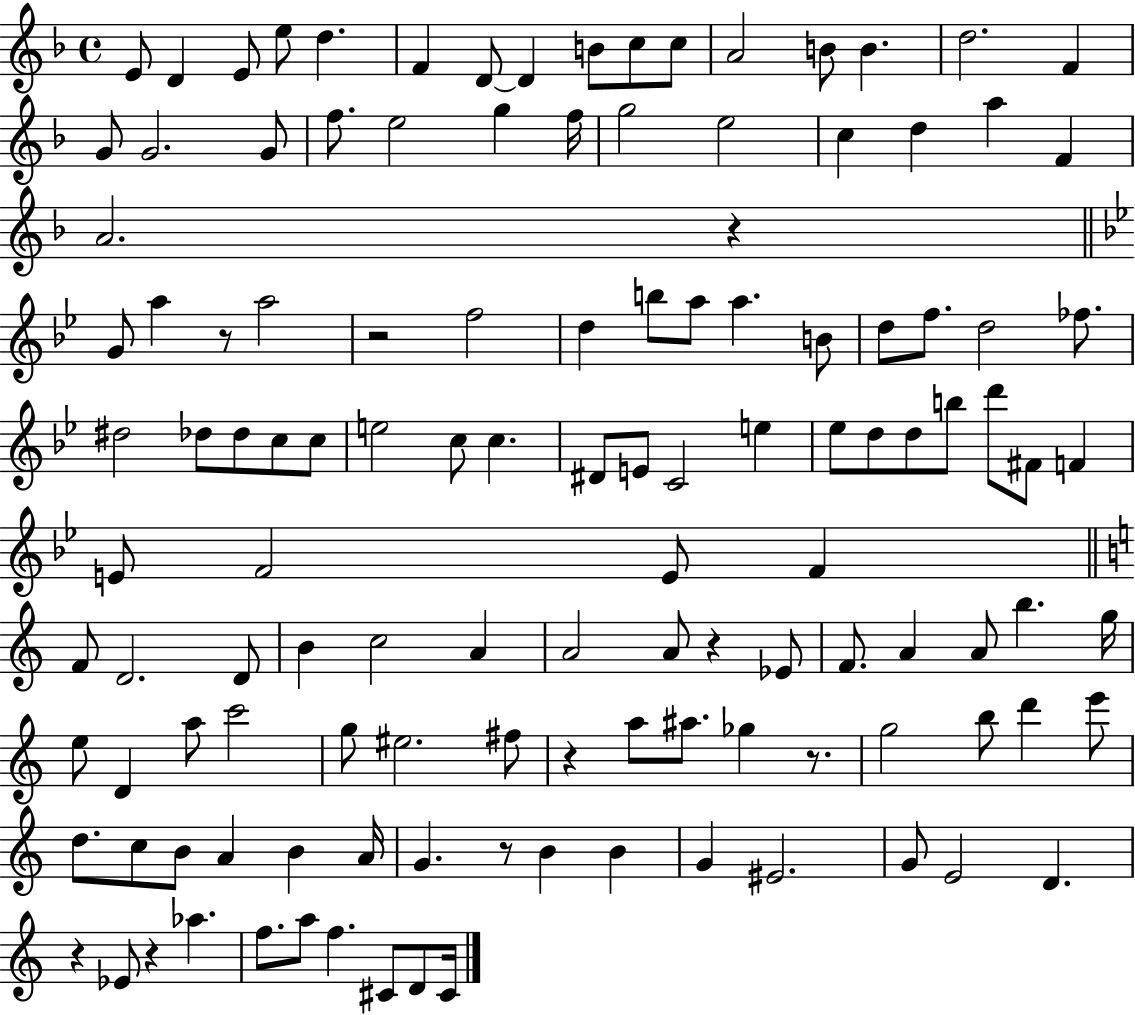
E4/e D4/q E4/e E5/e D5/q. F4/q D4/e D4/q B4/e C5/e C5/e A4/h B4/e B4/q. D5/h. F4/q G4/e G4/h. G4/e F5/e. E5/h G5/q F5/s G5/h E5/h C5/q D5/q A5/q F4/q A4/h. R/q G4/e A5/q R/e A5/h R/h F5/h D5/q B5/e A5/e A5/q. B4/e D5/e F5/e. D5/h Fb5/e. D#5/h Db5/e Db5/e C5/e C5/e E5/h C5/e C5/q. D#4/e E4/e C4/h E5/q Eb5/e D5/e D5/e B5/e D6/e F#4/e F4/q E4/e F4/h E4/e F4/q F4/e D4/h. D4/e B4/q C5/h A4/q A4/h A4/e R/q Eb4/e F4/e. A4/q A4/e B5/q. G5/s E5/e D4/q A5/e C6/h G5/e E#5/h. F#5/e R/q A5/e A#5/e. Gb5/q R/e. G5/h B5/e D6/q E6/e D5/e. C5/e B4/e A4/q B4/q A4/s G4/q. R/e B4/q B4/q G4/q E#4/h. G4/e E4/h D4/q. R/q Eb4/e R/q Ab5/q. F5/e. A5/e F5/q. C#4/e D4/e C#4/s